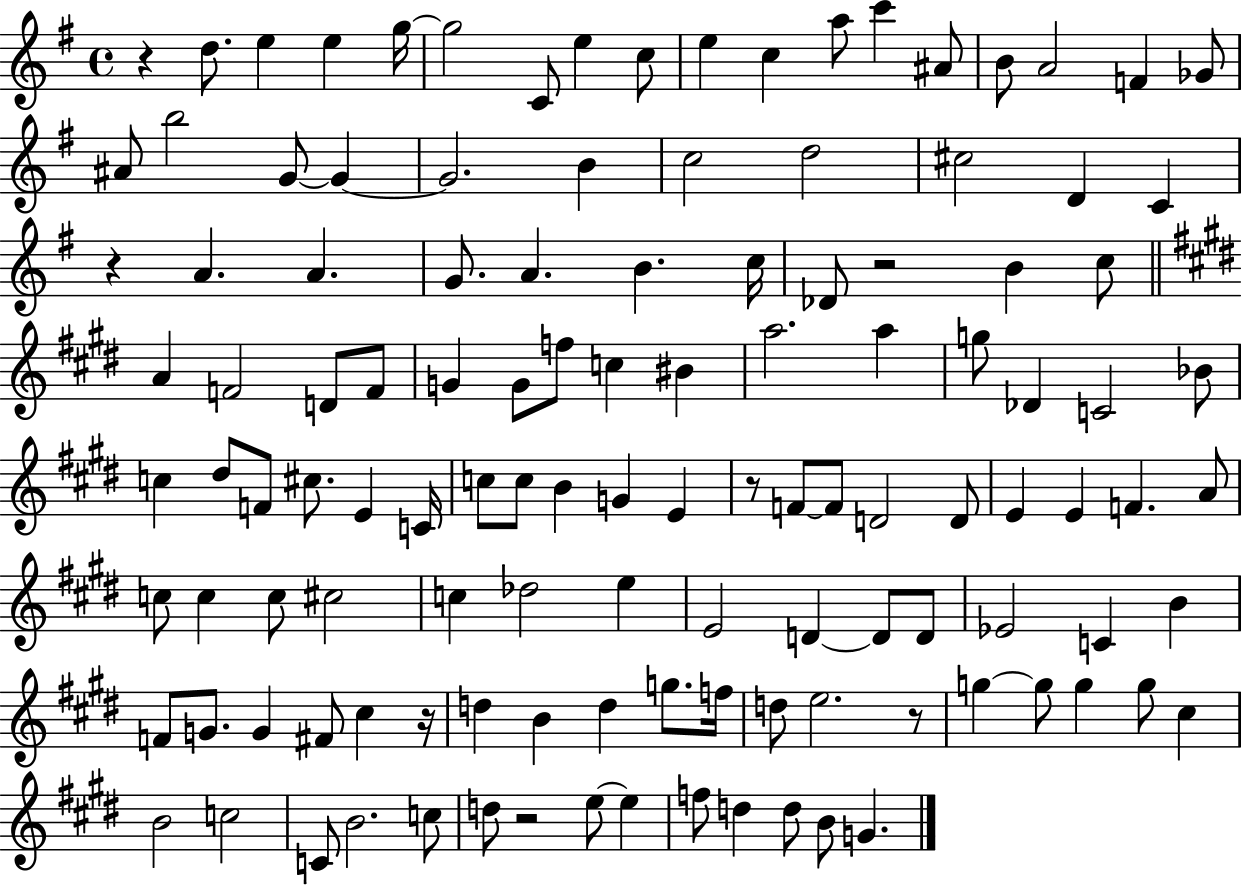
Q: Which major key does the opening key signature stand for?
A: G major